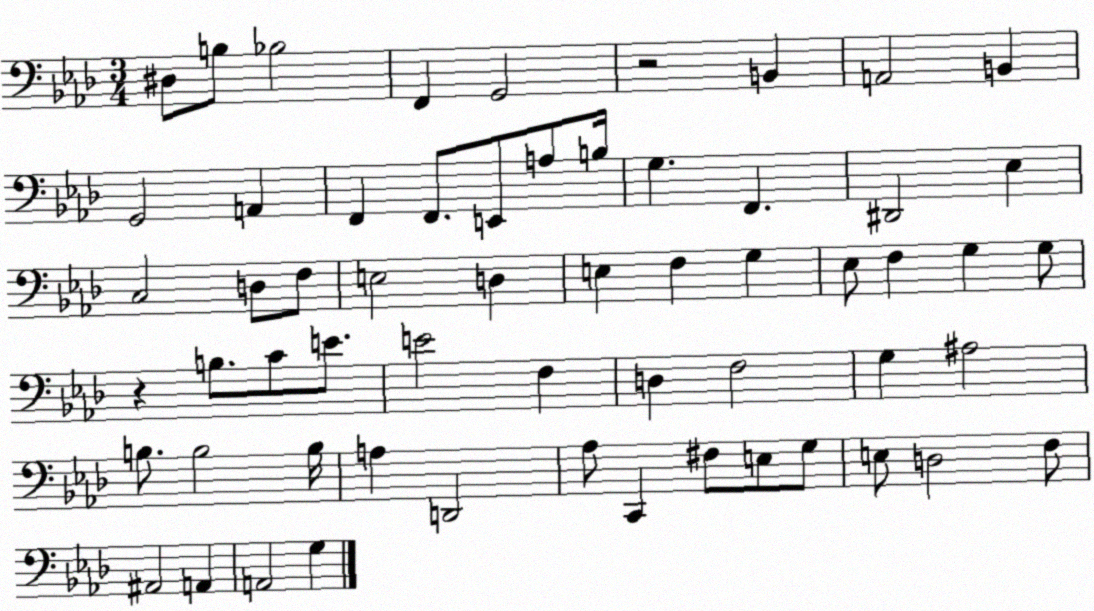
X:1
T:
M:3/4
L:1/8
K:Ab clef=bass
^D, =B, _B,4 | F,,2 G,,4 | z4 =B,,2 | =A,,4 =B,,2 |
G,,4 =A,,2 | F,,2 F,,3/2 =E,, =A, =B,/2 | G,3 F,,3 | ^D,,4 E,2 |
C,4 =D, F, | =E,4 =D,2 | =E,2 F,2 G,2 | E, F,2 G,2 G, |
z2 =B,3/2 C =E3/2 | =E4 F,2 | =D,2 F,4 | G,2 ^A,4 |
=B,3/2 =B,4 =B,/2 | =A,2 =D,,4 | A, C,,2 ^F, =E, G, | =E, =D,4 F, |
^A,,4 =A,,2 | =A,,4 G,2 |]